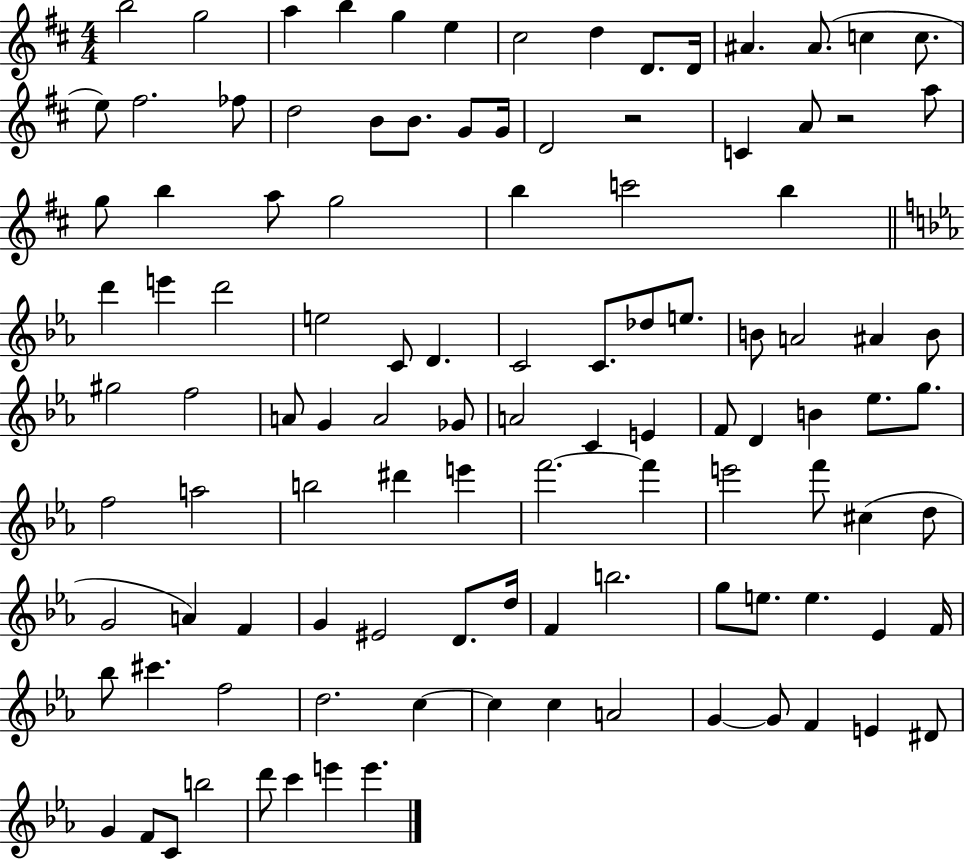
X:1
T:
M:4/4
L:1/8
K:D
b4 g4 | a2 b2 g2 e2 | c4 d2 D3/2 D/2 | ^A3 (^A3/2 =c2 =c3/2 |
e) f6 _f | d4 B B3/2 G G/2 | D4 z4 | =C2 A z4 a |
g b2 a g4 | b2 =c'4 b2 ||
K:Cm
d'2 =e'2 d'4 | =e4 C D3 | C4 C3/2 _d =e3/2 | =B =A4 ^A2 =B |
^g4 f4 | =A G2 =A4 _G | =A4 C2 =E2 | F D2 =B2 e3/2 g3/2 |
f4 =a4 | =b4 ^d'2 =e'2 | f'6- f'2 | =e'4 f' (^c2 d |
G4 =A2) F2 | G2 ^E4 D3/2 d/2 | F2 =b6 | g =e3/2 =e3 _E2 F/2 |
b ^c'3 f4 | d6 c2- | c2 c2 =A4 | G2- G F2 =E2 ^D |
G2 F C =b4 | d' c'2 =e'2 =e'3 |]